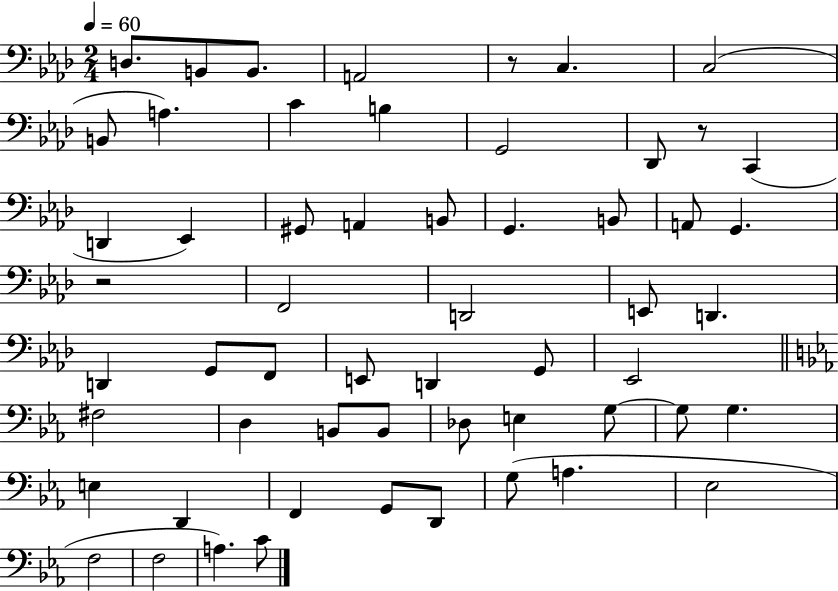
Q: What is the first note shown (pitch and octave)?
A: D3